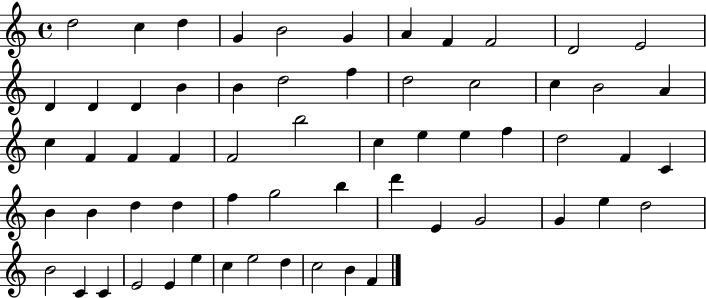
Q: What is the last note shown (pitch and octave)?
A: F4